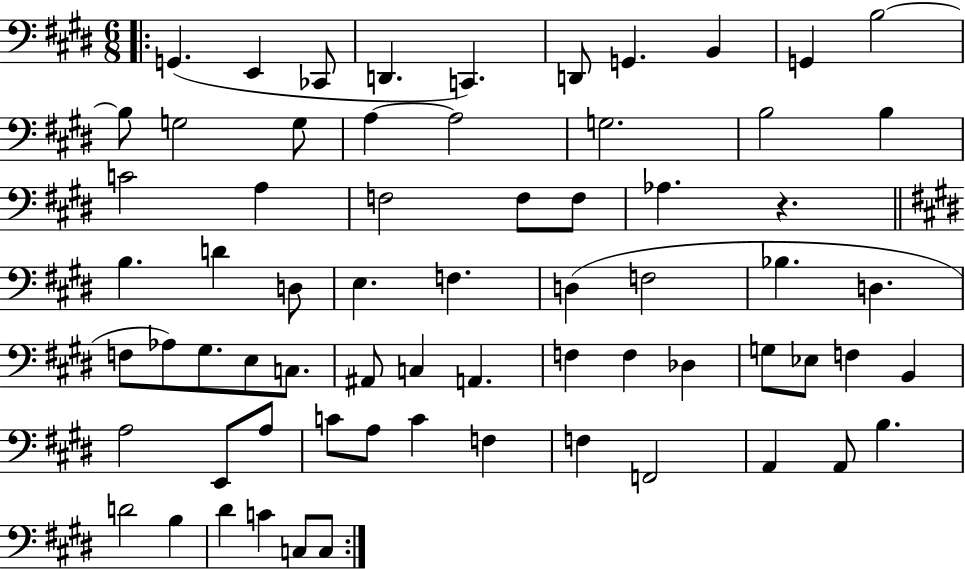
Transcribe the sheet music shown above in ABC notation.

X:1
T:
M:6/8
L:1/8
K:E clef=bass
|: (=G,,3 E,,2 _C,, | =D,,3 =C,,3) | =D,, =G,,3 B,,2 | =G,,2 B,4- |
B, =G,4 =G, | A,2- A,4 | =G,6 | B,4 B,2 |
=C4 A,2 | =F,4 =F, =F, | _A,3 z3 ||
K:E clef=bass
B,3 =D2 =D, | E,3 =F,3 | (=D,2 =F,4 | _B,3 =D,3 |
=F, _A,) G,3/2 E, =C,3/2 | ^A,, =C,2 =A,,3 | =F,2 =F,2 _D,2 | =G, _E, =F,2 B,,2 |
A,4 E,, A, | =C A, =C2 =F,2 | =F,2 =F,,4 | A,,2 A,, B,3 |
=D4 B,2 | D2 =C2 =C, =C, :|